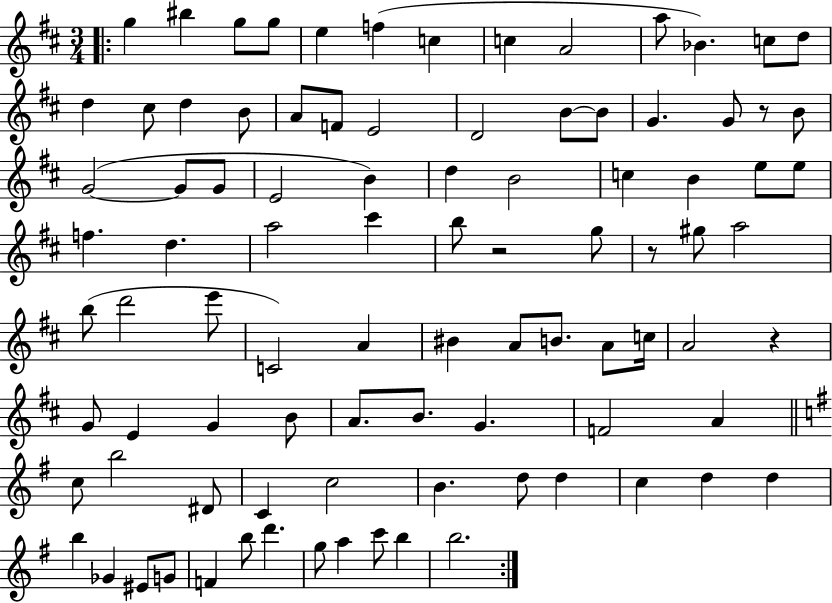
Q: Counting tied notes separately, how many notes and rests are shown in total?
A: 92